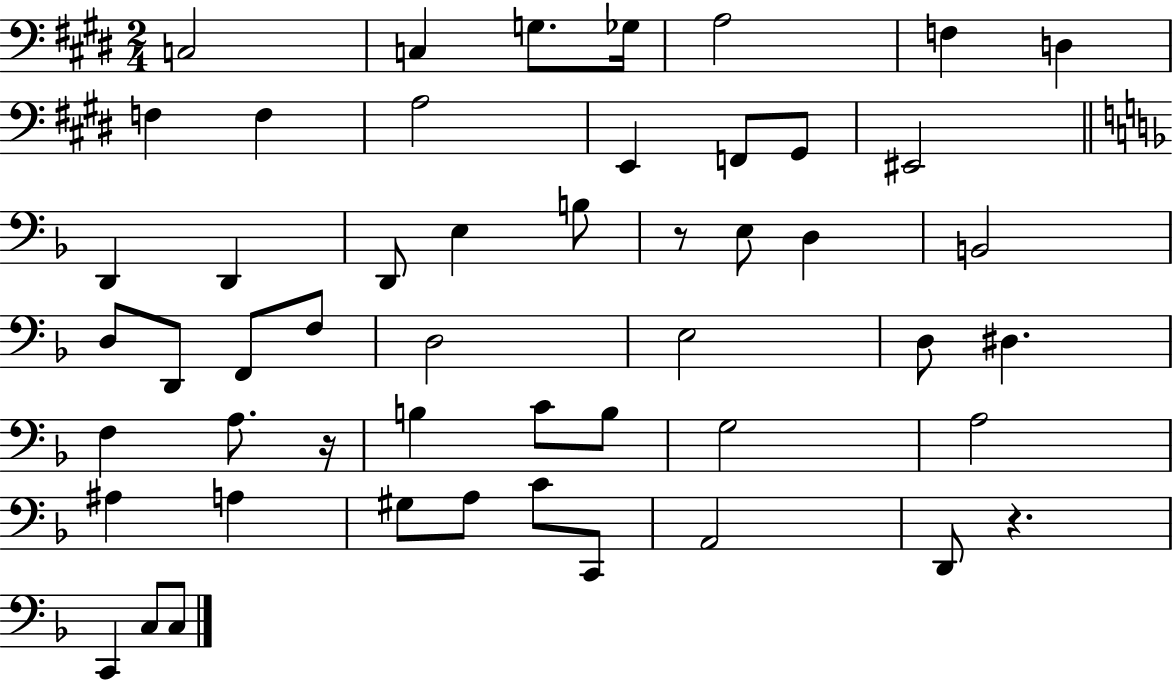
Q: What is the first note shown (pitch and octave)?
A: C3